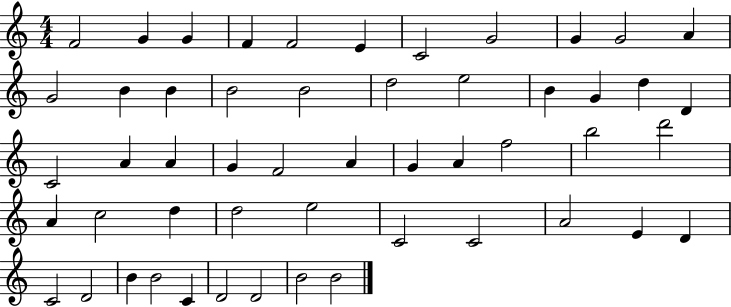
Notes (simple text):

F4/h G4/q G4/q F4/q F4/h E4/q C4/h G4/h G4/q G4/h A4/q G4/h B4/q B4/q B4/h B4/h D5/h E5/h B4/q G4/q D5/q D4/q C4/h A4/q A4/q G4/q F4/h A4/q G4/q A4/q F5/h B5/h D6/h A4/q C5/h D5/q D5/h E5/h C4/h C4/h A4/h E4/q D4/q C4/h D4/h B4/q B4/h C4/q D4/h D4/h B4/h B4/h